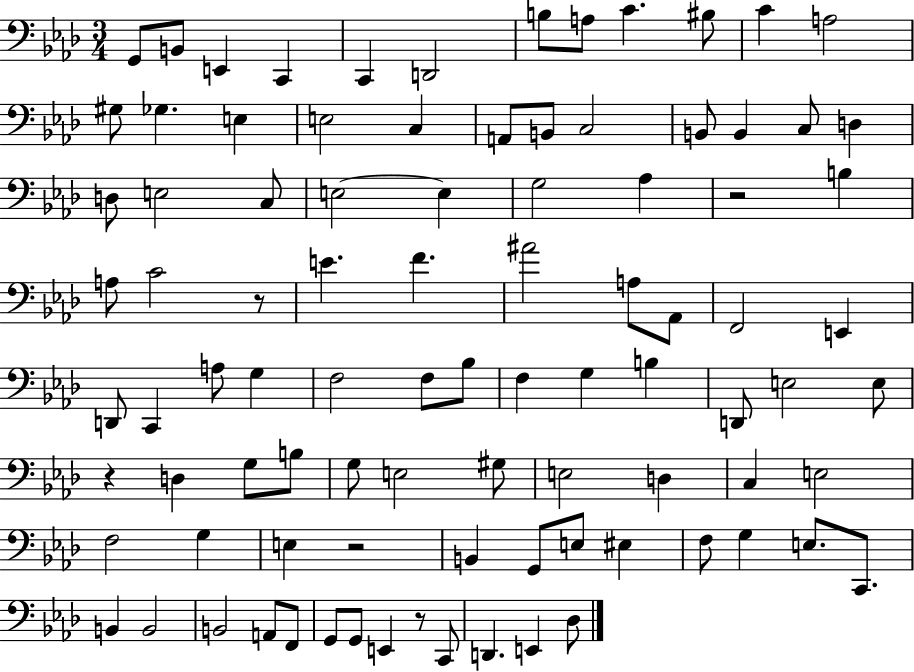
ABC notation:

X:1
T:
M:3/4
L:1/8
K:Ab clef=bass
G,, =B,, =E,,2 C,,2 | C,,2 =D,,4 | =B, =A, C3 ^B, | C2 =A,4 |
^G, _G,3 =E,2 | =E,4 C,2 | =A,, =B,, C,4 | =B,, =B,,2 C, =D,2 |
=D, =E,4 C, | =E,4- =E,2 | G,4 A,2 | z4 =B,2 |
=A, C4 z | =E3 F3 | ^A4 =A, _A,, | F,,4 =E,,2 |
=D,, C,,2 =A, G,2 | F,4 F, B, | F,2 G,2 =B,2 | =D,, =E,4 =E, |
z2 =D,2 G, =B, | G, =E,4 ^G, | =E,4 =D,2 | C,2 =E,4 |
F,4 G,2 | =E,2 z4 | =B,,2 G,, =E, ^E,2 | F, G,2 =E,3/2 C,,3/2 |
=B,,2 =B,,4 | =B,,4 =A,, F,, | G,, G,, =E,,2 z C,, | =D,,3 =E,,2 _D, |]